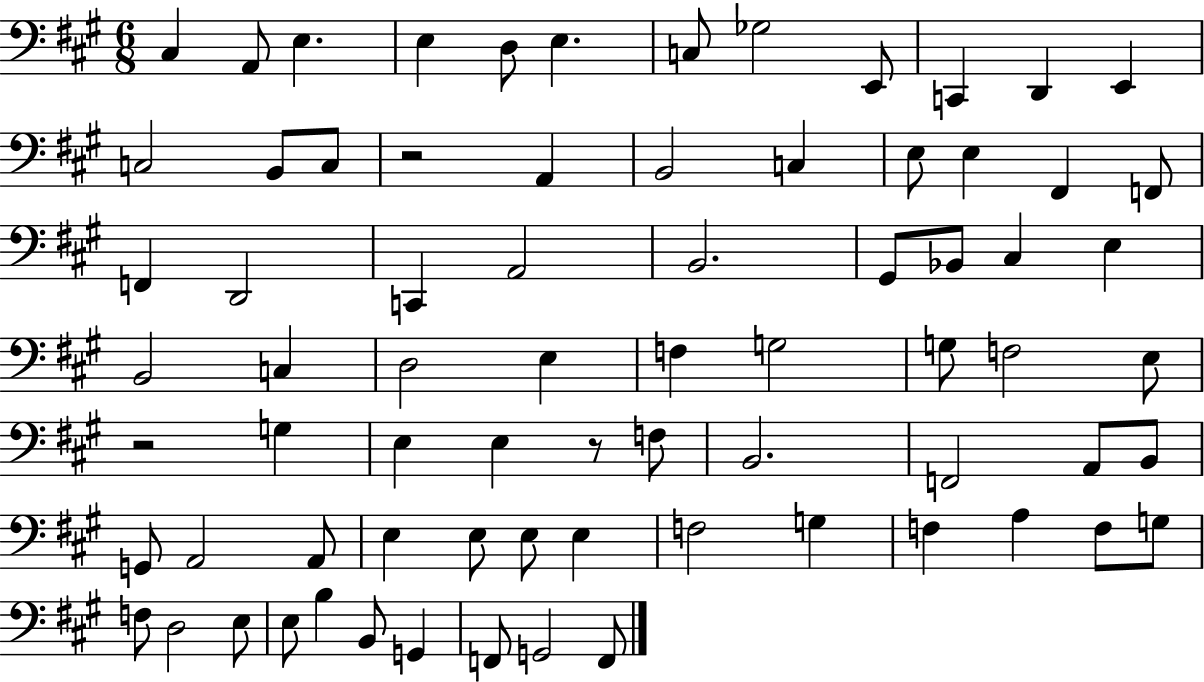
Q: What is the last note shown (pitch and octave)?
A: F2